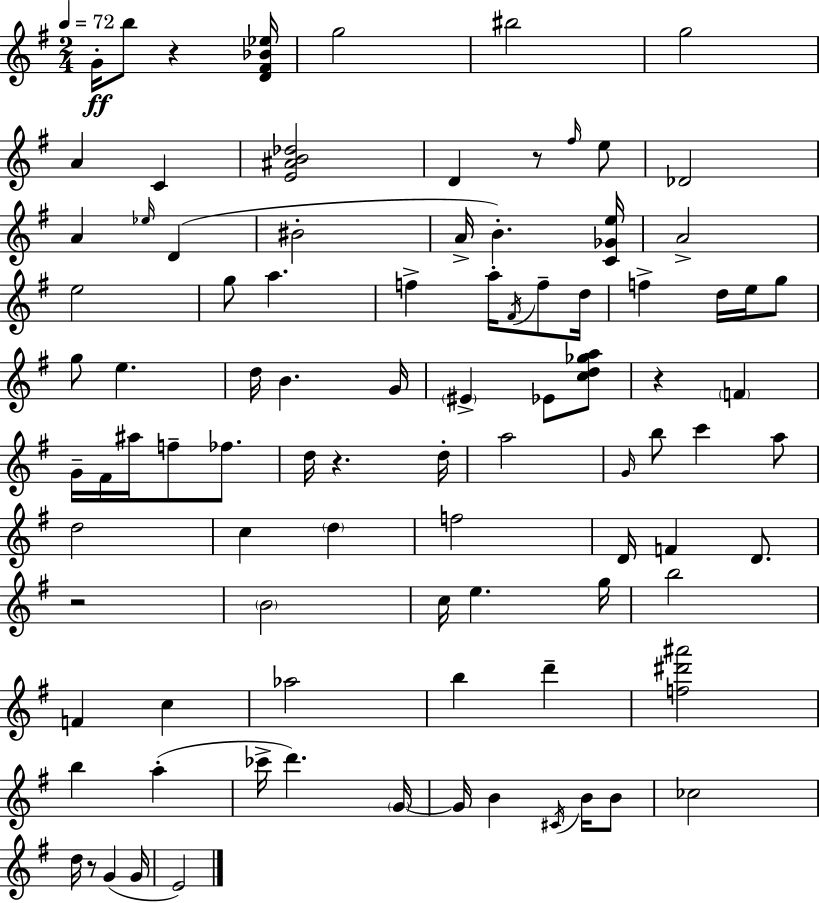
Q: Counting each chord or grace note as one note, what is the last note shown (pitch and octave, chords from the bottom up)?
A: E4